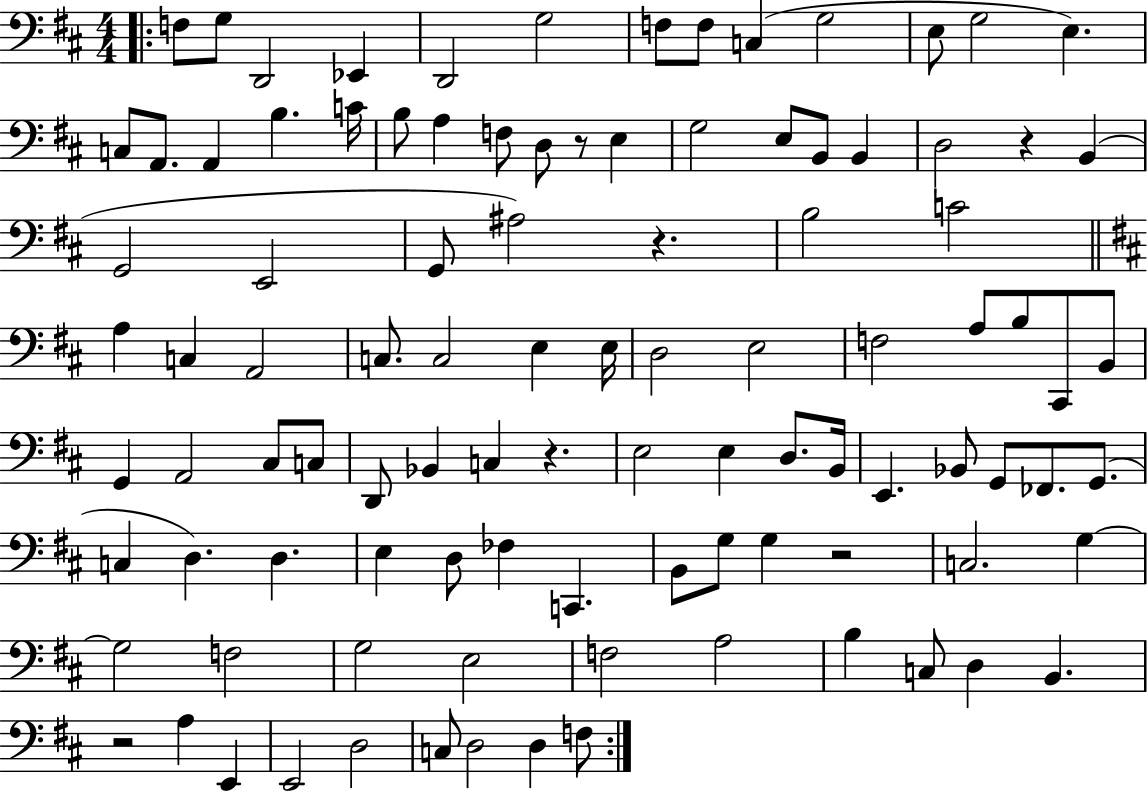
{
  \clef bass
  \numericTimeSignature
  \time 4/4
  \key d \major
  \repeat volta 2 { \bar ".|:" f8 g8 d,2 ees,4 | d,2 g2 | f8 f8 c4( g2 | e8 g2 e4.) | \break c8 a,8. a,4 b4. c'16 | b8 a4 f8 d8 r8 e4 | g2 e8 b,8 b,4 | d2 r4 b,4( | \break g,2 e,2 | g,8 ais2) r4. | b2 c'2 | \bar "||" \break \key d \major a4 c4 a,2 | c8. c2 e4 e16 | d2 e2 | f2 a8 b8 cis,8 b,8 | \break g,4 a,2 cis8 c8 | d,8 bes,4 c4 r4. | e2 e4 d8. b,16 | e,4. bes,8 g,8 fes,8. g,8.( | \break c4 d4.) d4. | e4 d8 fes4 c,4. | b,8 g8 g4 r2 | c2. g4~ | \break g2 f2 | g2 e2 | f2 a2 | b4 c8 d4 b,4. | \break r2 a4 e,4 | e,2 d2 | c8 d2 d4 f8 | }
}